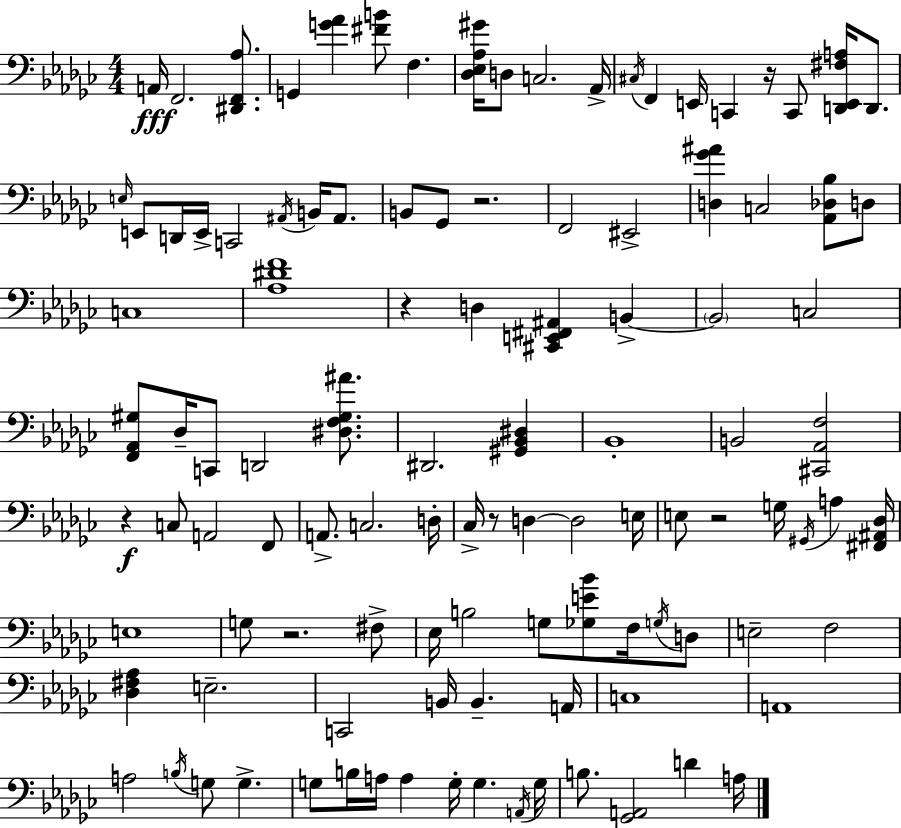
A2/s F2/h. [D#2,F2,Ab3]/e. G2/q [G4,Ab4]/q [F#4,B4]/e F3/q. [Db3,Eb3,Ab3,G#4]/s D3/e C3/h. Ab2/s {C#3/s} F2/q E2/s C2/q R/s C2/e [D2,E2,F#3,A3]/s D2/e. {E3/s} E2/e D2/s E2/s C2/h {A#2/s} B2/s A#2/e. B2/e Gb2/e R/h. F2/h E#2/h [D3,Gb4,A#4]/q C3/h [Ab2,Db3,Bb3]/e D3/e C3/w [Ab3,D#4,F4]/w R/q D3/q [C#2,E2,F#2,A#2]/q B2/q B2/h C3/h [F2,Ab2,G#3]/e Db3/s C2/e D2/h [D#3,F3,G#3,A#4]/e. D#2/h. [G#2,Bb2,D#3]/q Bb2/w B2/h [C#2,Ab2,F3]/h R/q C3/e A2/h F2/e A2/e. C3/h. D3/s Cb3/s R/e D3/q D3/h E3/s E3/e R/h G3/s {G#2/s} A3/q [F#2,A#2,Db3]/s E3/w G3/e R/h. F#3/e Eb3/s B3/h G3/e [Gb3,E4,Bb4]/e F3/s {G3/s} D3/e E3/h F3/h [Db3,F#3,Ab3]/q E3/h. C2/h B2/s B2/q. A2/s C3/w A2/w A3/h {B3/s} G3/e G3/q. G3/e B3/s A3/s A3/q G3/s G3/q. {A2/s} G3/s B3/e. [Gb2,A2]/h D4/q A3/s